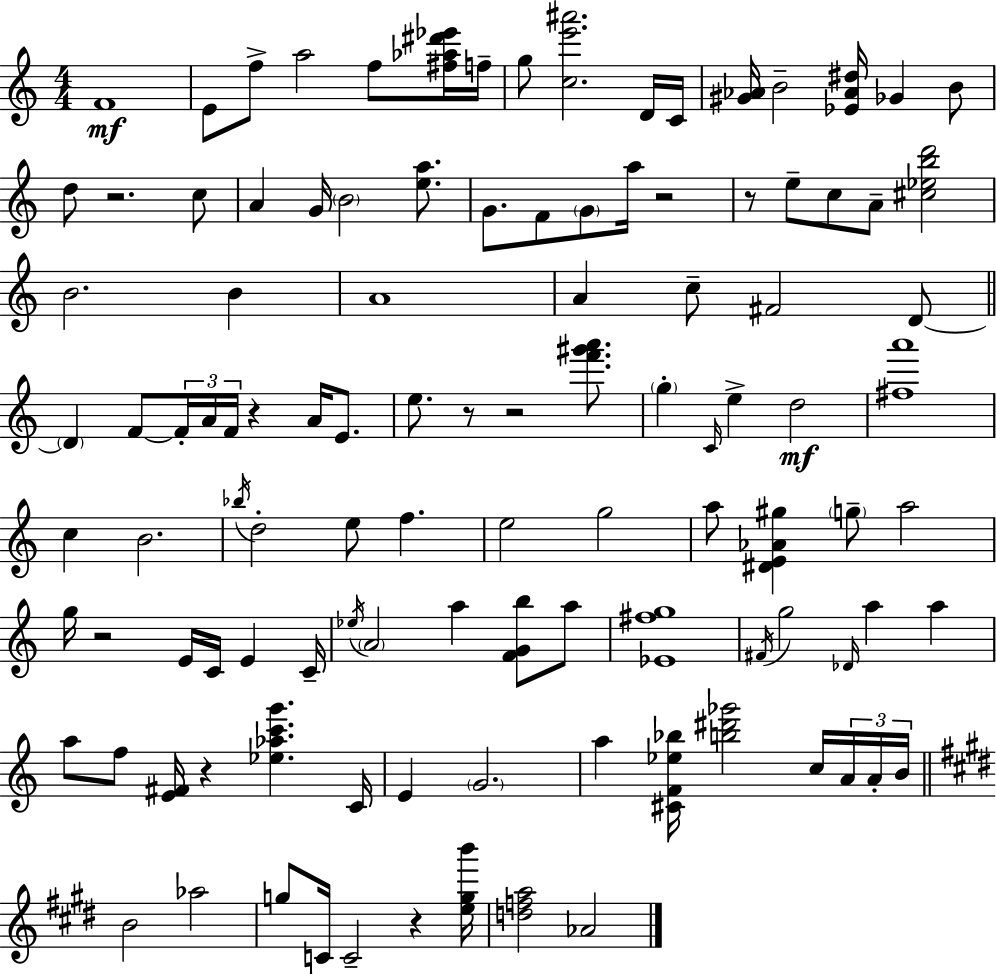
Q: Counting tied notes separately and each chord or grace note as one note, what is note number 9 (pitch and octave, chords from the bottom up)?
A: [C5,E6,A#6]